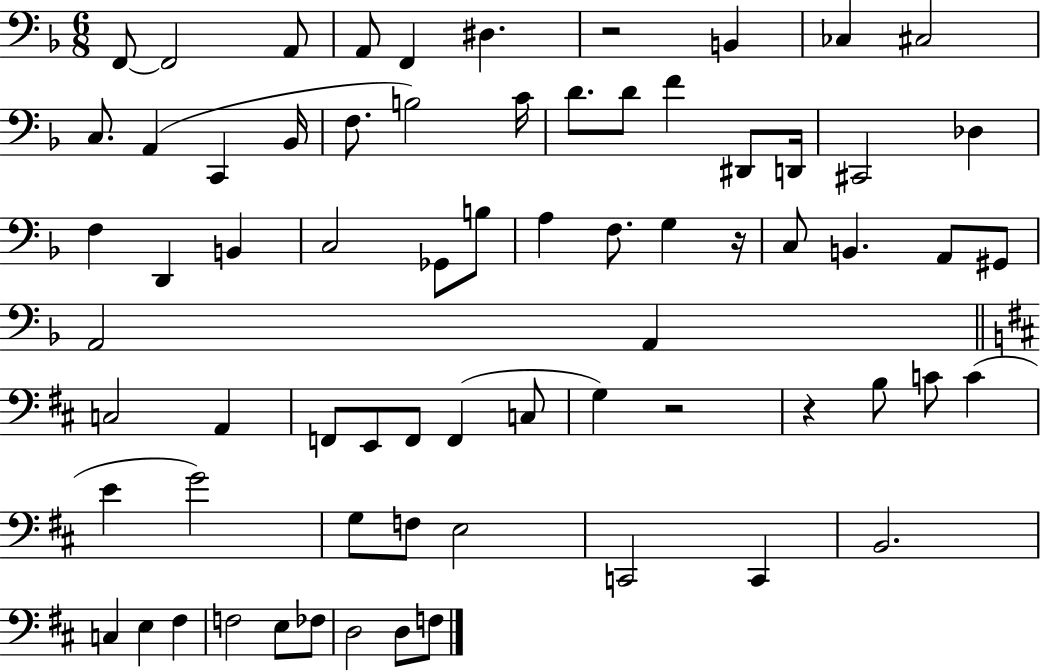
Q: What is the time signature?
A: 6/8